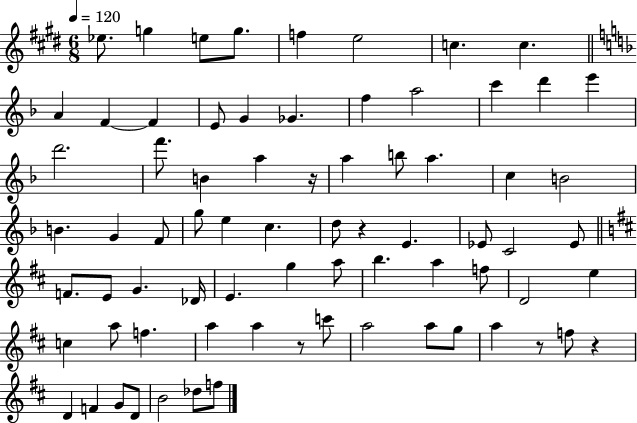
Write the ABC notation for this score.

X:1
T:
M:6/8
L:1/8
Q:1/4=120
K:E
_e3/2 =g2 =e =g3/2 | =f2 e4 | =c3 =c3 ||
K:Dm
A2 F2- F2 | E G2 _G3 | f2 a4 | c'2 d'2 e'2 |
d'6 | f'3/2 =B2 a2 z/2 | a2 =b a3 | c2 =B4 |
=B3 G2 F | g e2 c3 | d z2 E3 | _E C4 _E ||
K:D
=F3/2 E G3 _D/2 | E3 g2 a | b3 a2 =f | D4 e2 |
=c2 a =f3 | a2 a2 z =c' | a4 a g | a2 z =f z2 |
D2 =F2 G D | B4 _d =f |]